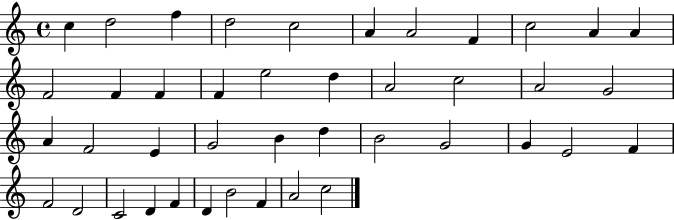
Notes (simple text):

C5/q D5/h F5/q D5/h C5/h A4/q A4/h F4/q C5/h A4/q A4/q F4/h F4/q F4/q F4/q E5/h D5/q A4/h C5/h A4/h G4/h A4/q F4/h E4/q G4/h B4/q D5/q B4/h G4/h G4/q E4/h F4/q F4/h D4/h C4/h D4/q F4/q D4/q B4/h F4/q A4/h C5/h